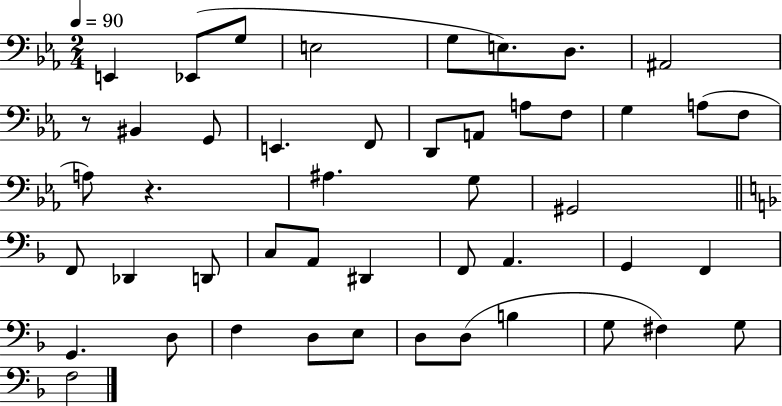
{
  \clef bass
  \numericTimeSignature
  \time 2/4
  \key ees \major
  \tempo 4 = 90
  e,4 ees,8( g8 | e2 | g8 e8.) d8. | ais,2 | \break r8 bis,4 g,8 | e,4. f,8 | d,8 a,8 a8 f8 | g4 a8( f8 | \break a8) r4. | ais4. g8 | gis,2 | \bar "||" \break \key f \major f,8 des,4 d,8 | c8 a,8 dis,4 | f,8 a,4. | g,4 f,4 | \break g,4. d8 | f4 d8 e8 | d8 d8( b4 | g8 fis4) g8 | \break f2 | \bar "|."
}